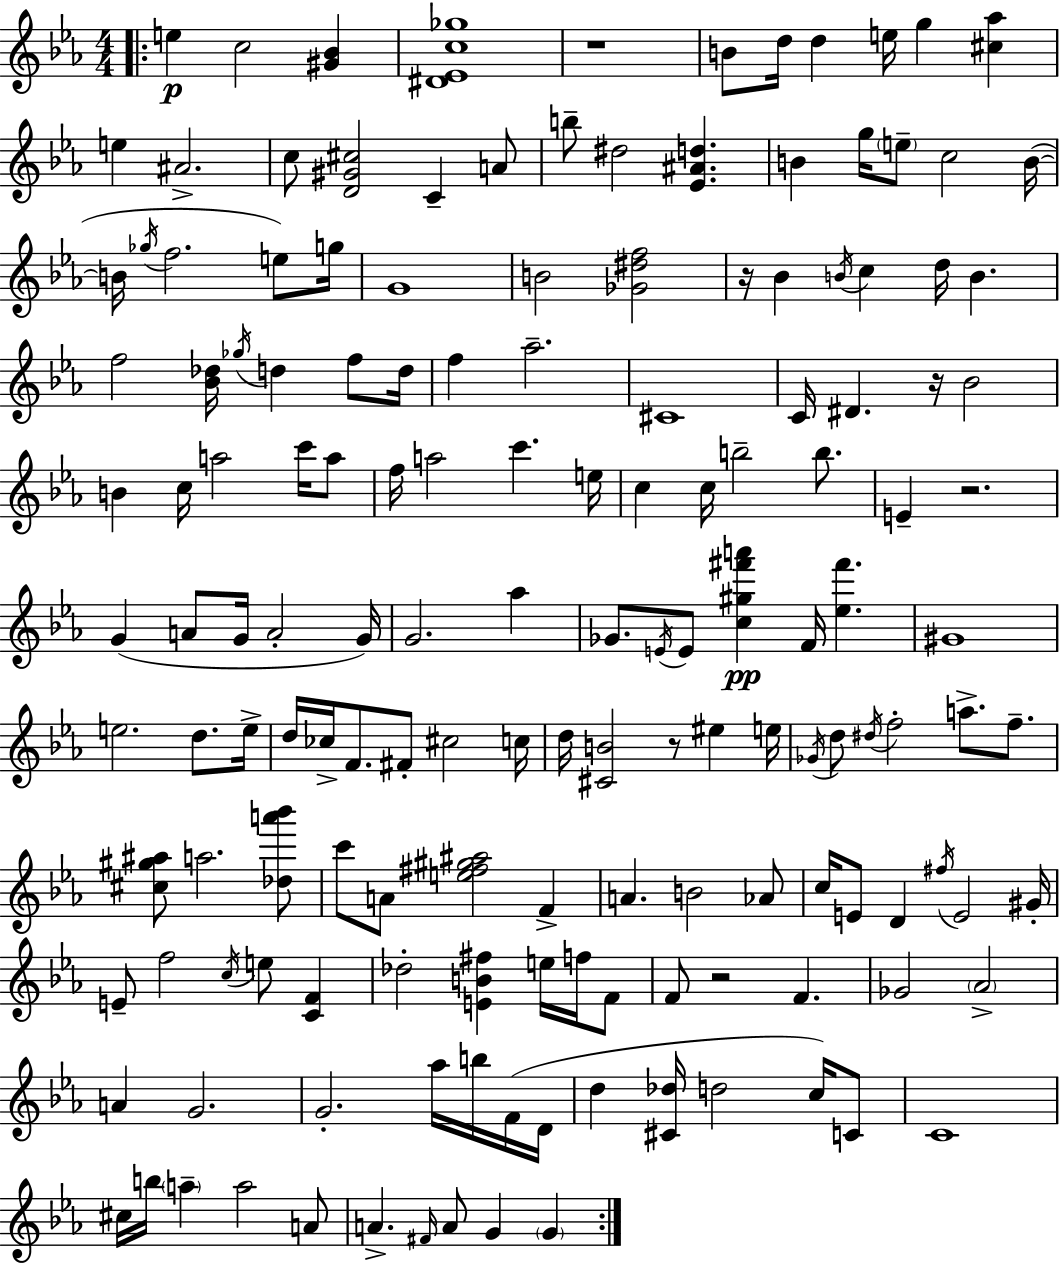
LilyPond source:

{
  \clef treble
  \numericTimeSignature
  \time 4/4
  \key ees \major
  \repeat volta 2 { \bar ".|:" e''4\p c''2 <gis' bes'>4 | <dis' ees' c'' ges''>1 | r1 | b'8 d''16 d''4 e''16 g''4 <cis'' aes''>4 | \break e''4 ais'2.-> | c''8 <d' gis' cis''>2 c'4-- a'8 | b''8-- dis''2 <ees' ais' d''>4. | b'4 g''16 \parenthesize e''8-- c''2 b'16~( | \break b'16 \acciaccatura { ges''16 } f''2. e''8) g''16 | g'1 | b'2 <ges' dis'' f''>2 | r16 bes'4 \acciaccatura { b'16 } c''4 d''16 b'4. | \break f''2 <bes' des''>16 \acciaccatura { ges''16 } d''4 f''8 d''16 | f''4 aes''2.-- | cis'1 | c'16 dis'4. r16 bes'2 | \break b'4 c''16 a''2 c'''16 a''8 | f''16 a''2 c'''4. e''16 | c''4 c''16 b''2-- b''8. | e'4-- r2. | \break g'4( a'8 g'16 a'2-. g'16) | g'2. aes''4 | ges'8. \acciaccatura { e'16 } e'8 <c'' gis'' fis''' a'''>4\pp f'16 <ees'' fis'''>4. | gis'1 | \break e''2. d''8. e''16-> | d''16 ces''16-> f'8. fis'8-. cis''2 c''16 | d''16 <cis' b'>2 r8 eis''4 e''16 | \acciaccatura { ges'16 } d''8 \acciaccatura { dis''16 } f''2-. a''8.-> f''8.-- | \break <cis'' gis'' ais''>8 a''2. <des'' a''' bes'''>8 | c'''8 a'8 <e'' fis'' gis'' ais''>2 f'4-> | a'4. b'2 aes'8 | c''16 e'8 d'4 \acciaccatura { fis''16 } e'2 gis'16-. | \break e'8-- f''2 \acciaccatura { c''16 } e''8 <c' f'>4 | des''2-. <e' b' fis''>4 e''16 f''16 f'8 | f'8 r2 f'4. | ges'2 \parenthesize aes'2-> | \break a'4 g'2. | g'2.-. aes''16 b''16 f'16( d'16 | d''4 <cis' des''>16 d''2 c''16) c'8 | c'1 | \break cis''16 b''16 \parenthesize a''4-- a''2 a'8 | a'4.-> \grace { fis'16 } a'8 g'4 \parenthesize g'4 | }
}